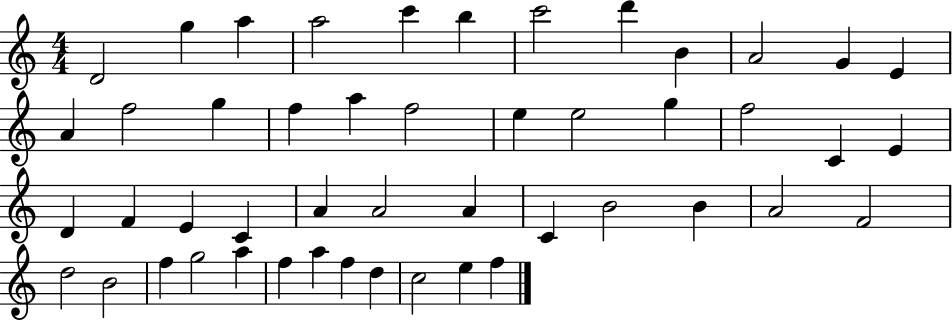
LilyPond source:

{
  \clef treble
  \numericTimeSignature
  \time 4/4
  \key c \major
  d'2 g''4 a''4 | a''2 c'''4 b''4 | c'''2 d'''4 b'4 | a'2 g'4 e'4 | \break a'4 f''2 g''4 | f''4 a''4 f''2 | e''4 e''2 g''4 | f''2 c'4 e'4 | \break d'4 f'4 e'4 c'4 | a'4 a'2 a'4 | c'4 b'2 b'4 | a'2 f'2 | \break d''2 b'2 | f''4 g''2 a''4 | f''4 a''4 f''4 d''4 | c''2 e''4 f''4 | \break \bar "|."
}